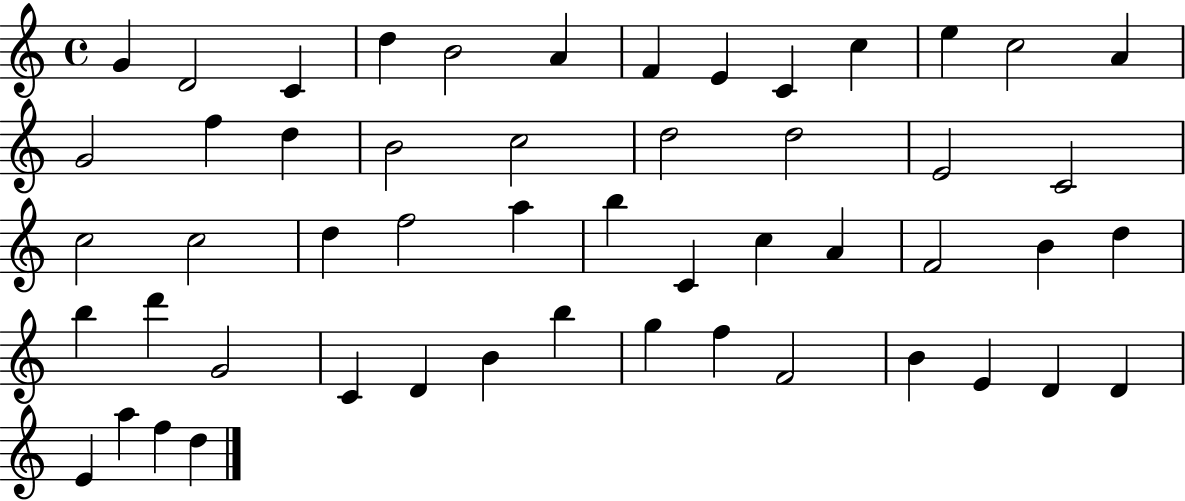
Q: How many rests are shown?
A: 0